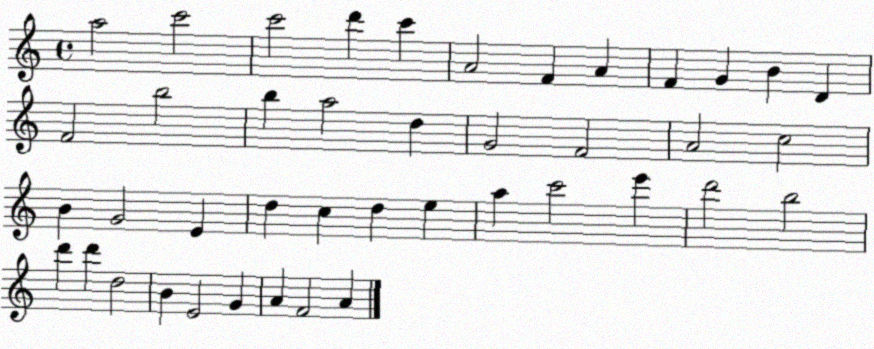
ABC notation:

X:1
T:
M:C
L:1/8
K:C
a4 c'4 | c'4 d'2 c'2 | A4 F2 A2 | F2 G2 B2 D2 |
F4 b4 | b2 a4 d2 | G4 F4 | A4 c4 |
B2 G4 E2 | d2 c2 d2 e2 | a2 c'4 e'2 | d'4 b4 |
d'2 d'2 d4 | B2 E4 G2 | A2 F4 A2 |]